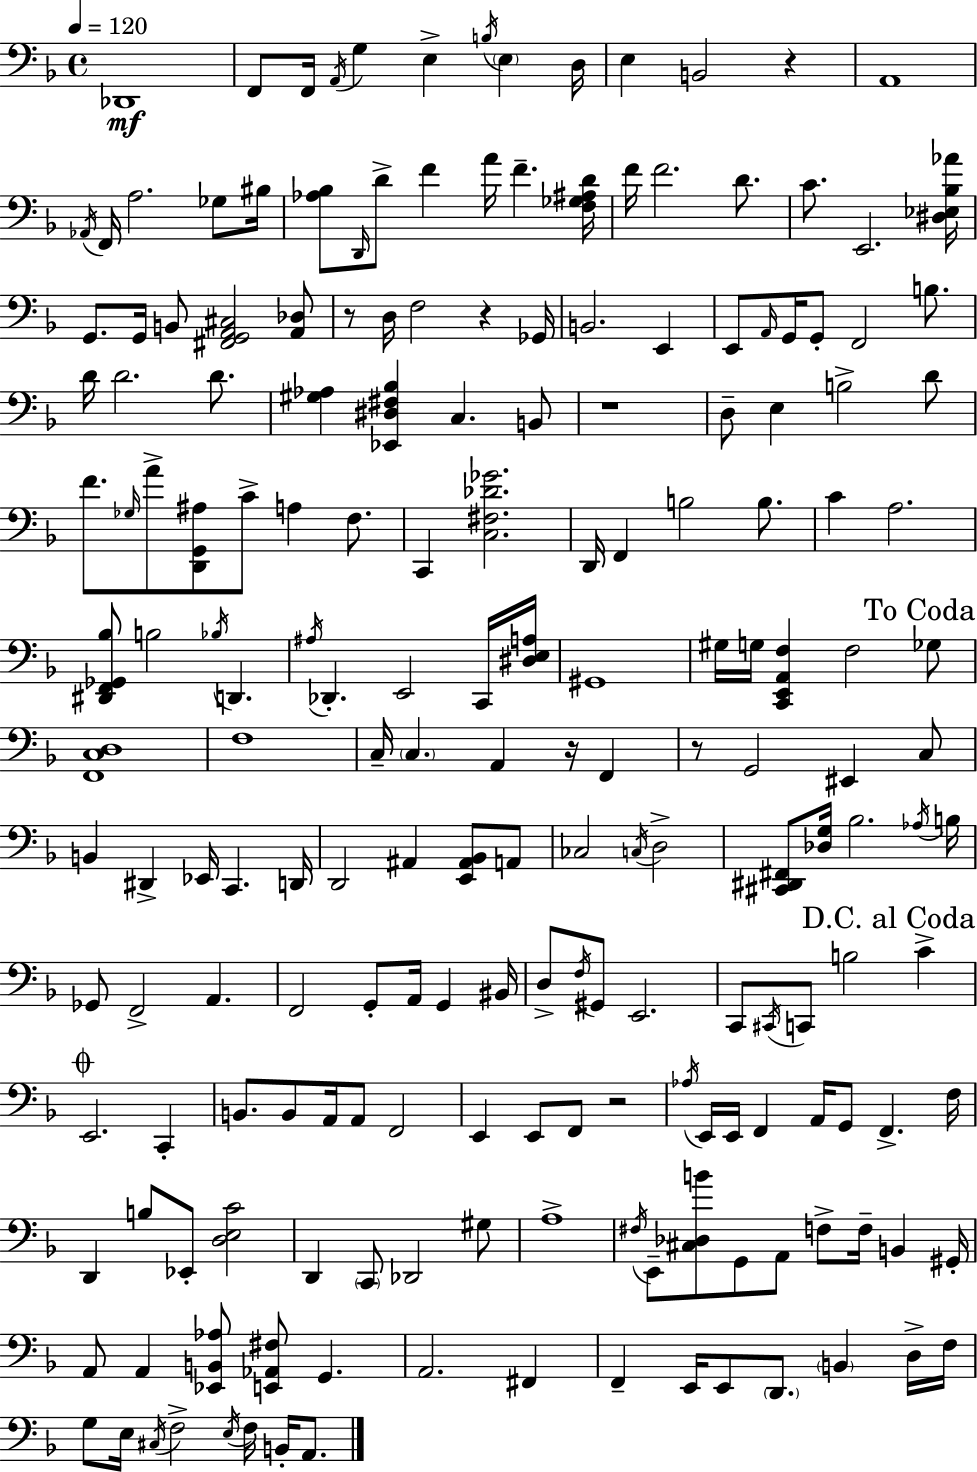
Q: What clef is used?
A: bass